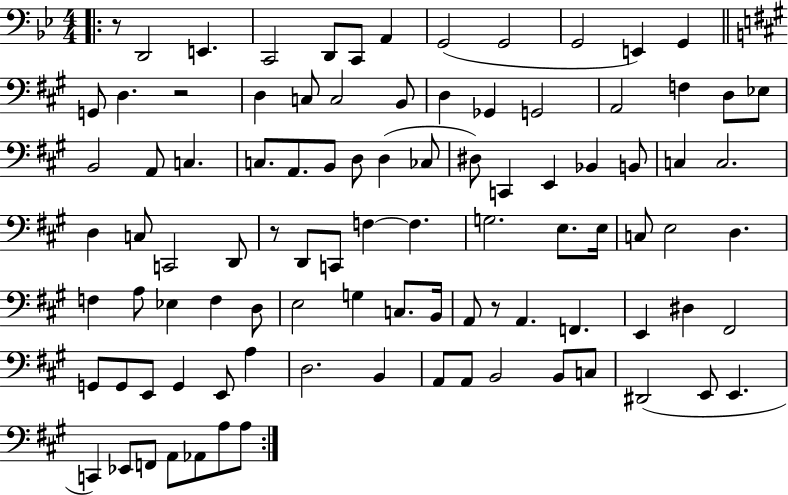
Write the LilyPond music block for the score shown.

{
  \clef bass
  \numericTimeSignature
  \time 4/4
  \key bes \major
  \repeat volta 2 { \bar ".|:" r8 d,2 e,4. | c,2 d,8 c,8 a,4 | g,2( g,2 | g,2 e,4) g,4 | \break \bar "||" \break \key a \major g,8 d4. r2 | d4 c8 c2 b,8 | d4 ges,4 g,2 | a,2 f4 d8 ees8 | \break b,2 a,8 c4. | c8. a,8. b,8 d8 d4( ces8 | dis8) c,4 e,4 bes,4 b,8 | c4 c2. | \break d4 c8 c,2 d,8 | r8 d,8 c,8 f4~ f4. | g2. e8. e16 | c8 e2 d4. | \break f4 a8 ees4 f4 d8 | e2 g4 c8. b,16 | a,8 r8 a,4. f,4. | e,4 dis4 fis,2 | \break g,8 g,8 e,8 g,4 e,8 a4 | d2. b,4 | a,8 a,8 b,2 b,8 c8 | dis,2( e,8 e,4. | \break c,4) ees,8 f,8 a,8 aes,8 a8 a8 | }
}